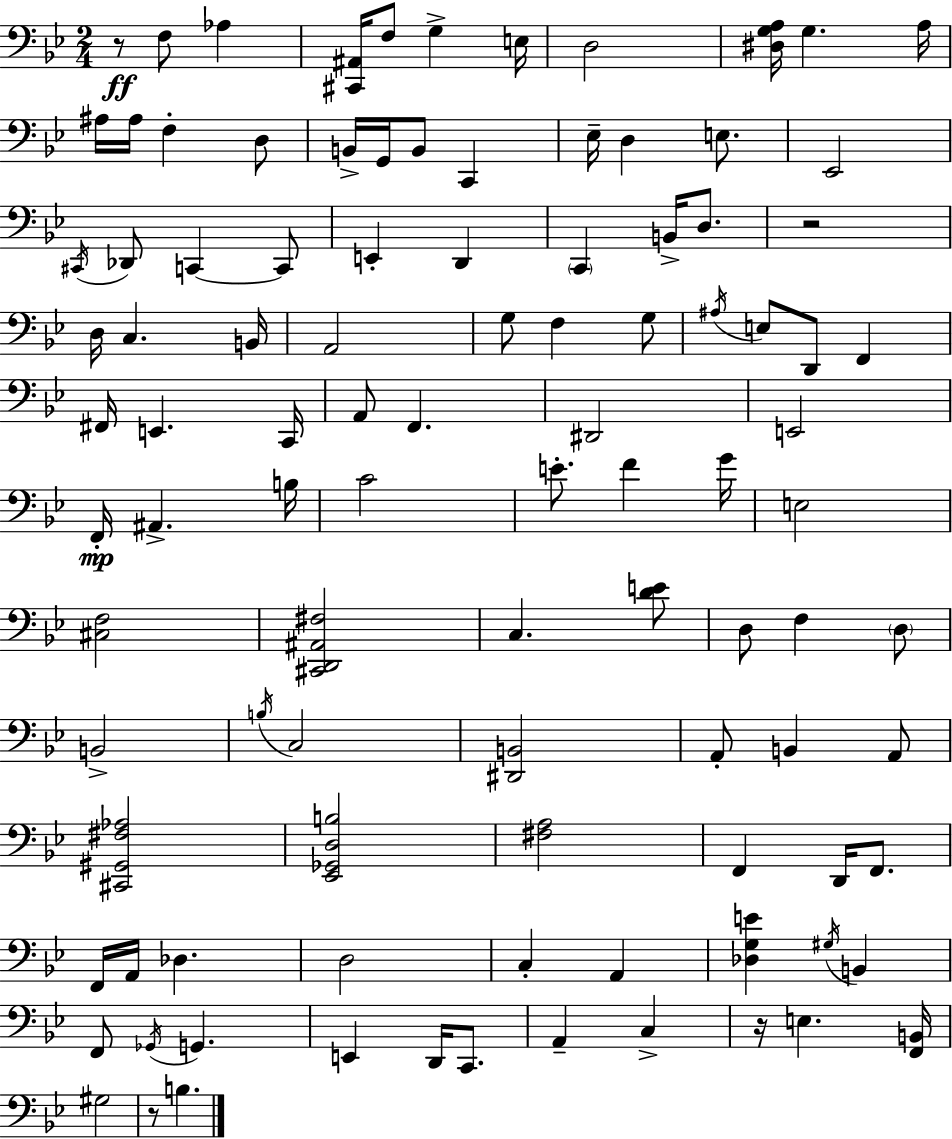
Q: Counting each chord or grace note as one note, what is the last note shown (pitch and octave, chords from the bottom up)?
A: B3